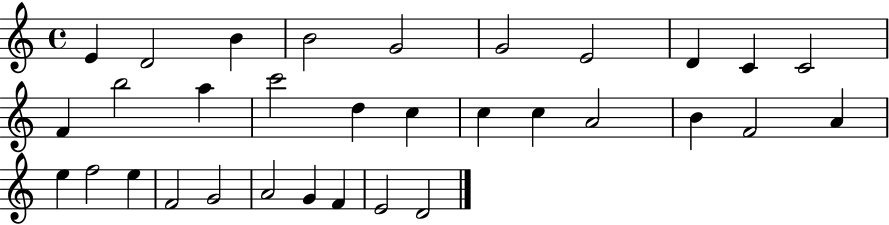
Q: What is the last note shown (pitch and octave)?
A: D4